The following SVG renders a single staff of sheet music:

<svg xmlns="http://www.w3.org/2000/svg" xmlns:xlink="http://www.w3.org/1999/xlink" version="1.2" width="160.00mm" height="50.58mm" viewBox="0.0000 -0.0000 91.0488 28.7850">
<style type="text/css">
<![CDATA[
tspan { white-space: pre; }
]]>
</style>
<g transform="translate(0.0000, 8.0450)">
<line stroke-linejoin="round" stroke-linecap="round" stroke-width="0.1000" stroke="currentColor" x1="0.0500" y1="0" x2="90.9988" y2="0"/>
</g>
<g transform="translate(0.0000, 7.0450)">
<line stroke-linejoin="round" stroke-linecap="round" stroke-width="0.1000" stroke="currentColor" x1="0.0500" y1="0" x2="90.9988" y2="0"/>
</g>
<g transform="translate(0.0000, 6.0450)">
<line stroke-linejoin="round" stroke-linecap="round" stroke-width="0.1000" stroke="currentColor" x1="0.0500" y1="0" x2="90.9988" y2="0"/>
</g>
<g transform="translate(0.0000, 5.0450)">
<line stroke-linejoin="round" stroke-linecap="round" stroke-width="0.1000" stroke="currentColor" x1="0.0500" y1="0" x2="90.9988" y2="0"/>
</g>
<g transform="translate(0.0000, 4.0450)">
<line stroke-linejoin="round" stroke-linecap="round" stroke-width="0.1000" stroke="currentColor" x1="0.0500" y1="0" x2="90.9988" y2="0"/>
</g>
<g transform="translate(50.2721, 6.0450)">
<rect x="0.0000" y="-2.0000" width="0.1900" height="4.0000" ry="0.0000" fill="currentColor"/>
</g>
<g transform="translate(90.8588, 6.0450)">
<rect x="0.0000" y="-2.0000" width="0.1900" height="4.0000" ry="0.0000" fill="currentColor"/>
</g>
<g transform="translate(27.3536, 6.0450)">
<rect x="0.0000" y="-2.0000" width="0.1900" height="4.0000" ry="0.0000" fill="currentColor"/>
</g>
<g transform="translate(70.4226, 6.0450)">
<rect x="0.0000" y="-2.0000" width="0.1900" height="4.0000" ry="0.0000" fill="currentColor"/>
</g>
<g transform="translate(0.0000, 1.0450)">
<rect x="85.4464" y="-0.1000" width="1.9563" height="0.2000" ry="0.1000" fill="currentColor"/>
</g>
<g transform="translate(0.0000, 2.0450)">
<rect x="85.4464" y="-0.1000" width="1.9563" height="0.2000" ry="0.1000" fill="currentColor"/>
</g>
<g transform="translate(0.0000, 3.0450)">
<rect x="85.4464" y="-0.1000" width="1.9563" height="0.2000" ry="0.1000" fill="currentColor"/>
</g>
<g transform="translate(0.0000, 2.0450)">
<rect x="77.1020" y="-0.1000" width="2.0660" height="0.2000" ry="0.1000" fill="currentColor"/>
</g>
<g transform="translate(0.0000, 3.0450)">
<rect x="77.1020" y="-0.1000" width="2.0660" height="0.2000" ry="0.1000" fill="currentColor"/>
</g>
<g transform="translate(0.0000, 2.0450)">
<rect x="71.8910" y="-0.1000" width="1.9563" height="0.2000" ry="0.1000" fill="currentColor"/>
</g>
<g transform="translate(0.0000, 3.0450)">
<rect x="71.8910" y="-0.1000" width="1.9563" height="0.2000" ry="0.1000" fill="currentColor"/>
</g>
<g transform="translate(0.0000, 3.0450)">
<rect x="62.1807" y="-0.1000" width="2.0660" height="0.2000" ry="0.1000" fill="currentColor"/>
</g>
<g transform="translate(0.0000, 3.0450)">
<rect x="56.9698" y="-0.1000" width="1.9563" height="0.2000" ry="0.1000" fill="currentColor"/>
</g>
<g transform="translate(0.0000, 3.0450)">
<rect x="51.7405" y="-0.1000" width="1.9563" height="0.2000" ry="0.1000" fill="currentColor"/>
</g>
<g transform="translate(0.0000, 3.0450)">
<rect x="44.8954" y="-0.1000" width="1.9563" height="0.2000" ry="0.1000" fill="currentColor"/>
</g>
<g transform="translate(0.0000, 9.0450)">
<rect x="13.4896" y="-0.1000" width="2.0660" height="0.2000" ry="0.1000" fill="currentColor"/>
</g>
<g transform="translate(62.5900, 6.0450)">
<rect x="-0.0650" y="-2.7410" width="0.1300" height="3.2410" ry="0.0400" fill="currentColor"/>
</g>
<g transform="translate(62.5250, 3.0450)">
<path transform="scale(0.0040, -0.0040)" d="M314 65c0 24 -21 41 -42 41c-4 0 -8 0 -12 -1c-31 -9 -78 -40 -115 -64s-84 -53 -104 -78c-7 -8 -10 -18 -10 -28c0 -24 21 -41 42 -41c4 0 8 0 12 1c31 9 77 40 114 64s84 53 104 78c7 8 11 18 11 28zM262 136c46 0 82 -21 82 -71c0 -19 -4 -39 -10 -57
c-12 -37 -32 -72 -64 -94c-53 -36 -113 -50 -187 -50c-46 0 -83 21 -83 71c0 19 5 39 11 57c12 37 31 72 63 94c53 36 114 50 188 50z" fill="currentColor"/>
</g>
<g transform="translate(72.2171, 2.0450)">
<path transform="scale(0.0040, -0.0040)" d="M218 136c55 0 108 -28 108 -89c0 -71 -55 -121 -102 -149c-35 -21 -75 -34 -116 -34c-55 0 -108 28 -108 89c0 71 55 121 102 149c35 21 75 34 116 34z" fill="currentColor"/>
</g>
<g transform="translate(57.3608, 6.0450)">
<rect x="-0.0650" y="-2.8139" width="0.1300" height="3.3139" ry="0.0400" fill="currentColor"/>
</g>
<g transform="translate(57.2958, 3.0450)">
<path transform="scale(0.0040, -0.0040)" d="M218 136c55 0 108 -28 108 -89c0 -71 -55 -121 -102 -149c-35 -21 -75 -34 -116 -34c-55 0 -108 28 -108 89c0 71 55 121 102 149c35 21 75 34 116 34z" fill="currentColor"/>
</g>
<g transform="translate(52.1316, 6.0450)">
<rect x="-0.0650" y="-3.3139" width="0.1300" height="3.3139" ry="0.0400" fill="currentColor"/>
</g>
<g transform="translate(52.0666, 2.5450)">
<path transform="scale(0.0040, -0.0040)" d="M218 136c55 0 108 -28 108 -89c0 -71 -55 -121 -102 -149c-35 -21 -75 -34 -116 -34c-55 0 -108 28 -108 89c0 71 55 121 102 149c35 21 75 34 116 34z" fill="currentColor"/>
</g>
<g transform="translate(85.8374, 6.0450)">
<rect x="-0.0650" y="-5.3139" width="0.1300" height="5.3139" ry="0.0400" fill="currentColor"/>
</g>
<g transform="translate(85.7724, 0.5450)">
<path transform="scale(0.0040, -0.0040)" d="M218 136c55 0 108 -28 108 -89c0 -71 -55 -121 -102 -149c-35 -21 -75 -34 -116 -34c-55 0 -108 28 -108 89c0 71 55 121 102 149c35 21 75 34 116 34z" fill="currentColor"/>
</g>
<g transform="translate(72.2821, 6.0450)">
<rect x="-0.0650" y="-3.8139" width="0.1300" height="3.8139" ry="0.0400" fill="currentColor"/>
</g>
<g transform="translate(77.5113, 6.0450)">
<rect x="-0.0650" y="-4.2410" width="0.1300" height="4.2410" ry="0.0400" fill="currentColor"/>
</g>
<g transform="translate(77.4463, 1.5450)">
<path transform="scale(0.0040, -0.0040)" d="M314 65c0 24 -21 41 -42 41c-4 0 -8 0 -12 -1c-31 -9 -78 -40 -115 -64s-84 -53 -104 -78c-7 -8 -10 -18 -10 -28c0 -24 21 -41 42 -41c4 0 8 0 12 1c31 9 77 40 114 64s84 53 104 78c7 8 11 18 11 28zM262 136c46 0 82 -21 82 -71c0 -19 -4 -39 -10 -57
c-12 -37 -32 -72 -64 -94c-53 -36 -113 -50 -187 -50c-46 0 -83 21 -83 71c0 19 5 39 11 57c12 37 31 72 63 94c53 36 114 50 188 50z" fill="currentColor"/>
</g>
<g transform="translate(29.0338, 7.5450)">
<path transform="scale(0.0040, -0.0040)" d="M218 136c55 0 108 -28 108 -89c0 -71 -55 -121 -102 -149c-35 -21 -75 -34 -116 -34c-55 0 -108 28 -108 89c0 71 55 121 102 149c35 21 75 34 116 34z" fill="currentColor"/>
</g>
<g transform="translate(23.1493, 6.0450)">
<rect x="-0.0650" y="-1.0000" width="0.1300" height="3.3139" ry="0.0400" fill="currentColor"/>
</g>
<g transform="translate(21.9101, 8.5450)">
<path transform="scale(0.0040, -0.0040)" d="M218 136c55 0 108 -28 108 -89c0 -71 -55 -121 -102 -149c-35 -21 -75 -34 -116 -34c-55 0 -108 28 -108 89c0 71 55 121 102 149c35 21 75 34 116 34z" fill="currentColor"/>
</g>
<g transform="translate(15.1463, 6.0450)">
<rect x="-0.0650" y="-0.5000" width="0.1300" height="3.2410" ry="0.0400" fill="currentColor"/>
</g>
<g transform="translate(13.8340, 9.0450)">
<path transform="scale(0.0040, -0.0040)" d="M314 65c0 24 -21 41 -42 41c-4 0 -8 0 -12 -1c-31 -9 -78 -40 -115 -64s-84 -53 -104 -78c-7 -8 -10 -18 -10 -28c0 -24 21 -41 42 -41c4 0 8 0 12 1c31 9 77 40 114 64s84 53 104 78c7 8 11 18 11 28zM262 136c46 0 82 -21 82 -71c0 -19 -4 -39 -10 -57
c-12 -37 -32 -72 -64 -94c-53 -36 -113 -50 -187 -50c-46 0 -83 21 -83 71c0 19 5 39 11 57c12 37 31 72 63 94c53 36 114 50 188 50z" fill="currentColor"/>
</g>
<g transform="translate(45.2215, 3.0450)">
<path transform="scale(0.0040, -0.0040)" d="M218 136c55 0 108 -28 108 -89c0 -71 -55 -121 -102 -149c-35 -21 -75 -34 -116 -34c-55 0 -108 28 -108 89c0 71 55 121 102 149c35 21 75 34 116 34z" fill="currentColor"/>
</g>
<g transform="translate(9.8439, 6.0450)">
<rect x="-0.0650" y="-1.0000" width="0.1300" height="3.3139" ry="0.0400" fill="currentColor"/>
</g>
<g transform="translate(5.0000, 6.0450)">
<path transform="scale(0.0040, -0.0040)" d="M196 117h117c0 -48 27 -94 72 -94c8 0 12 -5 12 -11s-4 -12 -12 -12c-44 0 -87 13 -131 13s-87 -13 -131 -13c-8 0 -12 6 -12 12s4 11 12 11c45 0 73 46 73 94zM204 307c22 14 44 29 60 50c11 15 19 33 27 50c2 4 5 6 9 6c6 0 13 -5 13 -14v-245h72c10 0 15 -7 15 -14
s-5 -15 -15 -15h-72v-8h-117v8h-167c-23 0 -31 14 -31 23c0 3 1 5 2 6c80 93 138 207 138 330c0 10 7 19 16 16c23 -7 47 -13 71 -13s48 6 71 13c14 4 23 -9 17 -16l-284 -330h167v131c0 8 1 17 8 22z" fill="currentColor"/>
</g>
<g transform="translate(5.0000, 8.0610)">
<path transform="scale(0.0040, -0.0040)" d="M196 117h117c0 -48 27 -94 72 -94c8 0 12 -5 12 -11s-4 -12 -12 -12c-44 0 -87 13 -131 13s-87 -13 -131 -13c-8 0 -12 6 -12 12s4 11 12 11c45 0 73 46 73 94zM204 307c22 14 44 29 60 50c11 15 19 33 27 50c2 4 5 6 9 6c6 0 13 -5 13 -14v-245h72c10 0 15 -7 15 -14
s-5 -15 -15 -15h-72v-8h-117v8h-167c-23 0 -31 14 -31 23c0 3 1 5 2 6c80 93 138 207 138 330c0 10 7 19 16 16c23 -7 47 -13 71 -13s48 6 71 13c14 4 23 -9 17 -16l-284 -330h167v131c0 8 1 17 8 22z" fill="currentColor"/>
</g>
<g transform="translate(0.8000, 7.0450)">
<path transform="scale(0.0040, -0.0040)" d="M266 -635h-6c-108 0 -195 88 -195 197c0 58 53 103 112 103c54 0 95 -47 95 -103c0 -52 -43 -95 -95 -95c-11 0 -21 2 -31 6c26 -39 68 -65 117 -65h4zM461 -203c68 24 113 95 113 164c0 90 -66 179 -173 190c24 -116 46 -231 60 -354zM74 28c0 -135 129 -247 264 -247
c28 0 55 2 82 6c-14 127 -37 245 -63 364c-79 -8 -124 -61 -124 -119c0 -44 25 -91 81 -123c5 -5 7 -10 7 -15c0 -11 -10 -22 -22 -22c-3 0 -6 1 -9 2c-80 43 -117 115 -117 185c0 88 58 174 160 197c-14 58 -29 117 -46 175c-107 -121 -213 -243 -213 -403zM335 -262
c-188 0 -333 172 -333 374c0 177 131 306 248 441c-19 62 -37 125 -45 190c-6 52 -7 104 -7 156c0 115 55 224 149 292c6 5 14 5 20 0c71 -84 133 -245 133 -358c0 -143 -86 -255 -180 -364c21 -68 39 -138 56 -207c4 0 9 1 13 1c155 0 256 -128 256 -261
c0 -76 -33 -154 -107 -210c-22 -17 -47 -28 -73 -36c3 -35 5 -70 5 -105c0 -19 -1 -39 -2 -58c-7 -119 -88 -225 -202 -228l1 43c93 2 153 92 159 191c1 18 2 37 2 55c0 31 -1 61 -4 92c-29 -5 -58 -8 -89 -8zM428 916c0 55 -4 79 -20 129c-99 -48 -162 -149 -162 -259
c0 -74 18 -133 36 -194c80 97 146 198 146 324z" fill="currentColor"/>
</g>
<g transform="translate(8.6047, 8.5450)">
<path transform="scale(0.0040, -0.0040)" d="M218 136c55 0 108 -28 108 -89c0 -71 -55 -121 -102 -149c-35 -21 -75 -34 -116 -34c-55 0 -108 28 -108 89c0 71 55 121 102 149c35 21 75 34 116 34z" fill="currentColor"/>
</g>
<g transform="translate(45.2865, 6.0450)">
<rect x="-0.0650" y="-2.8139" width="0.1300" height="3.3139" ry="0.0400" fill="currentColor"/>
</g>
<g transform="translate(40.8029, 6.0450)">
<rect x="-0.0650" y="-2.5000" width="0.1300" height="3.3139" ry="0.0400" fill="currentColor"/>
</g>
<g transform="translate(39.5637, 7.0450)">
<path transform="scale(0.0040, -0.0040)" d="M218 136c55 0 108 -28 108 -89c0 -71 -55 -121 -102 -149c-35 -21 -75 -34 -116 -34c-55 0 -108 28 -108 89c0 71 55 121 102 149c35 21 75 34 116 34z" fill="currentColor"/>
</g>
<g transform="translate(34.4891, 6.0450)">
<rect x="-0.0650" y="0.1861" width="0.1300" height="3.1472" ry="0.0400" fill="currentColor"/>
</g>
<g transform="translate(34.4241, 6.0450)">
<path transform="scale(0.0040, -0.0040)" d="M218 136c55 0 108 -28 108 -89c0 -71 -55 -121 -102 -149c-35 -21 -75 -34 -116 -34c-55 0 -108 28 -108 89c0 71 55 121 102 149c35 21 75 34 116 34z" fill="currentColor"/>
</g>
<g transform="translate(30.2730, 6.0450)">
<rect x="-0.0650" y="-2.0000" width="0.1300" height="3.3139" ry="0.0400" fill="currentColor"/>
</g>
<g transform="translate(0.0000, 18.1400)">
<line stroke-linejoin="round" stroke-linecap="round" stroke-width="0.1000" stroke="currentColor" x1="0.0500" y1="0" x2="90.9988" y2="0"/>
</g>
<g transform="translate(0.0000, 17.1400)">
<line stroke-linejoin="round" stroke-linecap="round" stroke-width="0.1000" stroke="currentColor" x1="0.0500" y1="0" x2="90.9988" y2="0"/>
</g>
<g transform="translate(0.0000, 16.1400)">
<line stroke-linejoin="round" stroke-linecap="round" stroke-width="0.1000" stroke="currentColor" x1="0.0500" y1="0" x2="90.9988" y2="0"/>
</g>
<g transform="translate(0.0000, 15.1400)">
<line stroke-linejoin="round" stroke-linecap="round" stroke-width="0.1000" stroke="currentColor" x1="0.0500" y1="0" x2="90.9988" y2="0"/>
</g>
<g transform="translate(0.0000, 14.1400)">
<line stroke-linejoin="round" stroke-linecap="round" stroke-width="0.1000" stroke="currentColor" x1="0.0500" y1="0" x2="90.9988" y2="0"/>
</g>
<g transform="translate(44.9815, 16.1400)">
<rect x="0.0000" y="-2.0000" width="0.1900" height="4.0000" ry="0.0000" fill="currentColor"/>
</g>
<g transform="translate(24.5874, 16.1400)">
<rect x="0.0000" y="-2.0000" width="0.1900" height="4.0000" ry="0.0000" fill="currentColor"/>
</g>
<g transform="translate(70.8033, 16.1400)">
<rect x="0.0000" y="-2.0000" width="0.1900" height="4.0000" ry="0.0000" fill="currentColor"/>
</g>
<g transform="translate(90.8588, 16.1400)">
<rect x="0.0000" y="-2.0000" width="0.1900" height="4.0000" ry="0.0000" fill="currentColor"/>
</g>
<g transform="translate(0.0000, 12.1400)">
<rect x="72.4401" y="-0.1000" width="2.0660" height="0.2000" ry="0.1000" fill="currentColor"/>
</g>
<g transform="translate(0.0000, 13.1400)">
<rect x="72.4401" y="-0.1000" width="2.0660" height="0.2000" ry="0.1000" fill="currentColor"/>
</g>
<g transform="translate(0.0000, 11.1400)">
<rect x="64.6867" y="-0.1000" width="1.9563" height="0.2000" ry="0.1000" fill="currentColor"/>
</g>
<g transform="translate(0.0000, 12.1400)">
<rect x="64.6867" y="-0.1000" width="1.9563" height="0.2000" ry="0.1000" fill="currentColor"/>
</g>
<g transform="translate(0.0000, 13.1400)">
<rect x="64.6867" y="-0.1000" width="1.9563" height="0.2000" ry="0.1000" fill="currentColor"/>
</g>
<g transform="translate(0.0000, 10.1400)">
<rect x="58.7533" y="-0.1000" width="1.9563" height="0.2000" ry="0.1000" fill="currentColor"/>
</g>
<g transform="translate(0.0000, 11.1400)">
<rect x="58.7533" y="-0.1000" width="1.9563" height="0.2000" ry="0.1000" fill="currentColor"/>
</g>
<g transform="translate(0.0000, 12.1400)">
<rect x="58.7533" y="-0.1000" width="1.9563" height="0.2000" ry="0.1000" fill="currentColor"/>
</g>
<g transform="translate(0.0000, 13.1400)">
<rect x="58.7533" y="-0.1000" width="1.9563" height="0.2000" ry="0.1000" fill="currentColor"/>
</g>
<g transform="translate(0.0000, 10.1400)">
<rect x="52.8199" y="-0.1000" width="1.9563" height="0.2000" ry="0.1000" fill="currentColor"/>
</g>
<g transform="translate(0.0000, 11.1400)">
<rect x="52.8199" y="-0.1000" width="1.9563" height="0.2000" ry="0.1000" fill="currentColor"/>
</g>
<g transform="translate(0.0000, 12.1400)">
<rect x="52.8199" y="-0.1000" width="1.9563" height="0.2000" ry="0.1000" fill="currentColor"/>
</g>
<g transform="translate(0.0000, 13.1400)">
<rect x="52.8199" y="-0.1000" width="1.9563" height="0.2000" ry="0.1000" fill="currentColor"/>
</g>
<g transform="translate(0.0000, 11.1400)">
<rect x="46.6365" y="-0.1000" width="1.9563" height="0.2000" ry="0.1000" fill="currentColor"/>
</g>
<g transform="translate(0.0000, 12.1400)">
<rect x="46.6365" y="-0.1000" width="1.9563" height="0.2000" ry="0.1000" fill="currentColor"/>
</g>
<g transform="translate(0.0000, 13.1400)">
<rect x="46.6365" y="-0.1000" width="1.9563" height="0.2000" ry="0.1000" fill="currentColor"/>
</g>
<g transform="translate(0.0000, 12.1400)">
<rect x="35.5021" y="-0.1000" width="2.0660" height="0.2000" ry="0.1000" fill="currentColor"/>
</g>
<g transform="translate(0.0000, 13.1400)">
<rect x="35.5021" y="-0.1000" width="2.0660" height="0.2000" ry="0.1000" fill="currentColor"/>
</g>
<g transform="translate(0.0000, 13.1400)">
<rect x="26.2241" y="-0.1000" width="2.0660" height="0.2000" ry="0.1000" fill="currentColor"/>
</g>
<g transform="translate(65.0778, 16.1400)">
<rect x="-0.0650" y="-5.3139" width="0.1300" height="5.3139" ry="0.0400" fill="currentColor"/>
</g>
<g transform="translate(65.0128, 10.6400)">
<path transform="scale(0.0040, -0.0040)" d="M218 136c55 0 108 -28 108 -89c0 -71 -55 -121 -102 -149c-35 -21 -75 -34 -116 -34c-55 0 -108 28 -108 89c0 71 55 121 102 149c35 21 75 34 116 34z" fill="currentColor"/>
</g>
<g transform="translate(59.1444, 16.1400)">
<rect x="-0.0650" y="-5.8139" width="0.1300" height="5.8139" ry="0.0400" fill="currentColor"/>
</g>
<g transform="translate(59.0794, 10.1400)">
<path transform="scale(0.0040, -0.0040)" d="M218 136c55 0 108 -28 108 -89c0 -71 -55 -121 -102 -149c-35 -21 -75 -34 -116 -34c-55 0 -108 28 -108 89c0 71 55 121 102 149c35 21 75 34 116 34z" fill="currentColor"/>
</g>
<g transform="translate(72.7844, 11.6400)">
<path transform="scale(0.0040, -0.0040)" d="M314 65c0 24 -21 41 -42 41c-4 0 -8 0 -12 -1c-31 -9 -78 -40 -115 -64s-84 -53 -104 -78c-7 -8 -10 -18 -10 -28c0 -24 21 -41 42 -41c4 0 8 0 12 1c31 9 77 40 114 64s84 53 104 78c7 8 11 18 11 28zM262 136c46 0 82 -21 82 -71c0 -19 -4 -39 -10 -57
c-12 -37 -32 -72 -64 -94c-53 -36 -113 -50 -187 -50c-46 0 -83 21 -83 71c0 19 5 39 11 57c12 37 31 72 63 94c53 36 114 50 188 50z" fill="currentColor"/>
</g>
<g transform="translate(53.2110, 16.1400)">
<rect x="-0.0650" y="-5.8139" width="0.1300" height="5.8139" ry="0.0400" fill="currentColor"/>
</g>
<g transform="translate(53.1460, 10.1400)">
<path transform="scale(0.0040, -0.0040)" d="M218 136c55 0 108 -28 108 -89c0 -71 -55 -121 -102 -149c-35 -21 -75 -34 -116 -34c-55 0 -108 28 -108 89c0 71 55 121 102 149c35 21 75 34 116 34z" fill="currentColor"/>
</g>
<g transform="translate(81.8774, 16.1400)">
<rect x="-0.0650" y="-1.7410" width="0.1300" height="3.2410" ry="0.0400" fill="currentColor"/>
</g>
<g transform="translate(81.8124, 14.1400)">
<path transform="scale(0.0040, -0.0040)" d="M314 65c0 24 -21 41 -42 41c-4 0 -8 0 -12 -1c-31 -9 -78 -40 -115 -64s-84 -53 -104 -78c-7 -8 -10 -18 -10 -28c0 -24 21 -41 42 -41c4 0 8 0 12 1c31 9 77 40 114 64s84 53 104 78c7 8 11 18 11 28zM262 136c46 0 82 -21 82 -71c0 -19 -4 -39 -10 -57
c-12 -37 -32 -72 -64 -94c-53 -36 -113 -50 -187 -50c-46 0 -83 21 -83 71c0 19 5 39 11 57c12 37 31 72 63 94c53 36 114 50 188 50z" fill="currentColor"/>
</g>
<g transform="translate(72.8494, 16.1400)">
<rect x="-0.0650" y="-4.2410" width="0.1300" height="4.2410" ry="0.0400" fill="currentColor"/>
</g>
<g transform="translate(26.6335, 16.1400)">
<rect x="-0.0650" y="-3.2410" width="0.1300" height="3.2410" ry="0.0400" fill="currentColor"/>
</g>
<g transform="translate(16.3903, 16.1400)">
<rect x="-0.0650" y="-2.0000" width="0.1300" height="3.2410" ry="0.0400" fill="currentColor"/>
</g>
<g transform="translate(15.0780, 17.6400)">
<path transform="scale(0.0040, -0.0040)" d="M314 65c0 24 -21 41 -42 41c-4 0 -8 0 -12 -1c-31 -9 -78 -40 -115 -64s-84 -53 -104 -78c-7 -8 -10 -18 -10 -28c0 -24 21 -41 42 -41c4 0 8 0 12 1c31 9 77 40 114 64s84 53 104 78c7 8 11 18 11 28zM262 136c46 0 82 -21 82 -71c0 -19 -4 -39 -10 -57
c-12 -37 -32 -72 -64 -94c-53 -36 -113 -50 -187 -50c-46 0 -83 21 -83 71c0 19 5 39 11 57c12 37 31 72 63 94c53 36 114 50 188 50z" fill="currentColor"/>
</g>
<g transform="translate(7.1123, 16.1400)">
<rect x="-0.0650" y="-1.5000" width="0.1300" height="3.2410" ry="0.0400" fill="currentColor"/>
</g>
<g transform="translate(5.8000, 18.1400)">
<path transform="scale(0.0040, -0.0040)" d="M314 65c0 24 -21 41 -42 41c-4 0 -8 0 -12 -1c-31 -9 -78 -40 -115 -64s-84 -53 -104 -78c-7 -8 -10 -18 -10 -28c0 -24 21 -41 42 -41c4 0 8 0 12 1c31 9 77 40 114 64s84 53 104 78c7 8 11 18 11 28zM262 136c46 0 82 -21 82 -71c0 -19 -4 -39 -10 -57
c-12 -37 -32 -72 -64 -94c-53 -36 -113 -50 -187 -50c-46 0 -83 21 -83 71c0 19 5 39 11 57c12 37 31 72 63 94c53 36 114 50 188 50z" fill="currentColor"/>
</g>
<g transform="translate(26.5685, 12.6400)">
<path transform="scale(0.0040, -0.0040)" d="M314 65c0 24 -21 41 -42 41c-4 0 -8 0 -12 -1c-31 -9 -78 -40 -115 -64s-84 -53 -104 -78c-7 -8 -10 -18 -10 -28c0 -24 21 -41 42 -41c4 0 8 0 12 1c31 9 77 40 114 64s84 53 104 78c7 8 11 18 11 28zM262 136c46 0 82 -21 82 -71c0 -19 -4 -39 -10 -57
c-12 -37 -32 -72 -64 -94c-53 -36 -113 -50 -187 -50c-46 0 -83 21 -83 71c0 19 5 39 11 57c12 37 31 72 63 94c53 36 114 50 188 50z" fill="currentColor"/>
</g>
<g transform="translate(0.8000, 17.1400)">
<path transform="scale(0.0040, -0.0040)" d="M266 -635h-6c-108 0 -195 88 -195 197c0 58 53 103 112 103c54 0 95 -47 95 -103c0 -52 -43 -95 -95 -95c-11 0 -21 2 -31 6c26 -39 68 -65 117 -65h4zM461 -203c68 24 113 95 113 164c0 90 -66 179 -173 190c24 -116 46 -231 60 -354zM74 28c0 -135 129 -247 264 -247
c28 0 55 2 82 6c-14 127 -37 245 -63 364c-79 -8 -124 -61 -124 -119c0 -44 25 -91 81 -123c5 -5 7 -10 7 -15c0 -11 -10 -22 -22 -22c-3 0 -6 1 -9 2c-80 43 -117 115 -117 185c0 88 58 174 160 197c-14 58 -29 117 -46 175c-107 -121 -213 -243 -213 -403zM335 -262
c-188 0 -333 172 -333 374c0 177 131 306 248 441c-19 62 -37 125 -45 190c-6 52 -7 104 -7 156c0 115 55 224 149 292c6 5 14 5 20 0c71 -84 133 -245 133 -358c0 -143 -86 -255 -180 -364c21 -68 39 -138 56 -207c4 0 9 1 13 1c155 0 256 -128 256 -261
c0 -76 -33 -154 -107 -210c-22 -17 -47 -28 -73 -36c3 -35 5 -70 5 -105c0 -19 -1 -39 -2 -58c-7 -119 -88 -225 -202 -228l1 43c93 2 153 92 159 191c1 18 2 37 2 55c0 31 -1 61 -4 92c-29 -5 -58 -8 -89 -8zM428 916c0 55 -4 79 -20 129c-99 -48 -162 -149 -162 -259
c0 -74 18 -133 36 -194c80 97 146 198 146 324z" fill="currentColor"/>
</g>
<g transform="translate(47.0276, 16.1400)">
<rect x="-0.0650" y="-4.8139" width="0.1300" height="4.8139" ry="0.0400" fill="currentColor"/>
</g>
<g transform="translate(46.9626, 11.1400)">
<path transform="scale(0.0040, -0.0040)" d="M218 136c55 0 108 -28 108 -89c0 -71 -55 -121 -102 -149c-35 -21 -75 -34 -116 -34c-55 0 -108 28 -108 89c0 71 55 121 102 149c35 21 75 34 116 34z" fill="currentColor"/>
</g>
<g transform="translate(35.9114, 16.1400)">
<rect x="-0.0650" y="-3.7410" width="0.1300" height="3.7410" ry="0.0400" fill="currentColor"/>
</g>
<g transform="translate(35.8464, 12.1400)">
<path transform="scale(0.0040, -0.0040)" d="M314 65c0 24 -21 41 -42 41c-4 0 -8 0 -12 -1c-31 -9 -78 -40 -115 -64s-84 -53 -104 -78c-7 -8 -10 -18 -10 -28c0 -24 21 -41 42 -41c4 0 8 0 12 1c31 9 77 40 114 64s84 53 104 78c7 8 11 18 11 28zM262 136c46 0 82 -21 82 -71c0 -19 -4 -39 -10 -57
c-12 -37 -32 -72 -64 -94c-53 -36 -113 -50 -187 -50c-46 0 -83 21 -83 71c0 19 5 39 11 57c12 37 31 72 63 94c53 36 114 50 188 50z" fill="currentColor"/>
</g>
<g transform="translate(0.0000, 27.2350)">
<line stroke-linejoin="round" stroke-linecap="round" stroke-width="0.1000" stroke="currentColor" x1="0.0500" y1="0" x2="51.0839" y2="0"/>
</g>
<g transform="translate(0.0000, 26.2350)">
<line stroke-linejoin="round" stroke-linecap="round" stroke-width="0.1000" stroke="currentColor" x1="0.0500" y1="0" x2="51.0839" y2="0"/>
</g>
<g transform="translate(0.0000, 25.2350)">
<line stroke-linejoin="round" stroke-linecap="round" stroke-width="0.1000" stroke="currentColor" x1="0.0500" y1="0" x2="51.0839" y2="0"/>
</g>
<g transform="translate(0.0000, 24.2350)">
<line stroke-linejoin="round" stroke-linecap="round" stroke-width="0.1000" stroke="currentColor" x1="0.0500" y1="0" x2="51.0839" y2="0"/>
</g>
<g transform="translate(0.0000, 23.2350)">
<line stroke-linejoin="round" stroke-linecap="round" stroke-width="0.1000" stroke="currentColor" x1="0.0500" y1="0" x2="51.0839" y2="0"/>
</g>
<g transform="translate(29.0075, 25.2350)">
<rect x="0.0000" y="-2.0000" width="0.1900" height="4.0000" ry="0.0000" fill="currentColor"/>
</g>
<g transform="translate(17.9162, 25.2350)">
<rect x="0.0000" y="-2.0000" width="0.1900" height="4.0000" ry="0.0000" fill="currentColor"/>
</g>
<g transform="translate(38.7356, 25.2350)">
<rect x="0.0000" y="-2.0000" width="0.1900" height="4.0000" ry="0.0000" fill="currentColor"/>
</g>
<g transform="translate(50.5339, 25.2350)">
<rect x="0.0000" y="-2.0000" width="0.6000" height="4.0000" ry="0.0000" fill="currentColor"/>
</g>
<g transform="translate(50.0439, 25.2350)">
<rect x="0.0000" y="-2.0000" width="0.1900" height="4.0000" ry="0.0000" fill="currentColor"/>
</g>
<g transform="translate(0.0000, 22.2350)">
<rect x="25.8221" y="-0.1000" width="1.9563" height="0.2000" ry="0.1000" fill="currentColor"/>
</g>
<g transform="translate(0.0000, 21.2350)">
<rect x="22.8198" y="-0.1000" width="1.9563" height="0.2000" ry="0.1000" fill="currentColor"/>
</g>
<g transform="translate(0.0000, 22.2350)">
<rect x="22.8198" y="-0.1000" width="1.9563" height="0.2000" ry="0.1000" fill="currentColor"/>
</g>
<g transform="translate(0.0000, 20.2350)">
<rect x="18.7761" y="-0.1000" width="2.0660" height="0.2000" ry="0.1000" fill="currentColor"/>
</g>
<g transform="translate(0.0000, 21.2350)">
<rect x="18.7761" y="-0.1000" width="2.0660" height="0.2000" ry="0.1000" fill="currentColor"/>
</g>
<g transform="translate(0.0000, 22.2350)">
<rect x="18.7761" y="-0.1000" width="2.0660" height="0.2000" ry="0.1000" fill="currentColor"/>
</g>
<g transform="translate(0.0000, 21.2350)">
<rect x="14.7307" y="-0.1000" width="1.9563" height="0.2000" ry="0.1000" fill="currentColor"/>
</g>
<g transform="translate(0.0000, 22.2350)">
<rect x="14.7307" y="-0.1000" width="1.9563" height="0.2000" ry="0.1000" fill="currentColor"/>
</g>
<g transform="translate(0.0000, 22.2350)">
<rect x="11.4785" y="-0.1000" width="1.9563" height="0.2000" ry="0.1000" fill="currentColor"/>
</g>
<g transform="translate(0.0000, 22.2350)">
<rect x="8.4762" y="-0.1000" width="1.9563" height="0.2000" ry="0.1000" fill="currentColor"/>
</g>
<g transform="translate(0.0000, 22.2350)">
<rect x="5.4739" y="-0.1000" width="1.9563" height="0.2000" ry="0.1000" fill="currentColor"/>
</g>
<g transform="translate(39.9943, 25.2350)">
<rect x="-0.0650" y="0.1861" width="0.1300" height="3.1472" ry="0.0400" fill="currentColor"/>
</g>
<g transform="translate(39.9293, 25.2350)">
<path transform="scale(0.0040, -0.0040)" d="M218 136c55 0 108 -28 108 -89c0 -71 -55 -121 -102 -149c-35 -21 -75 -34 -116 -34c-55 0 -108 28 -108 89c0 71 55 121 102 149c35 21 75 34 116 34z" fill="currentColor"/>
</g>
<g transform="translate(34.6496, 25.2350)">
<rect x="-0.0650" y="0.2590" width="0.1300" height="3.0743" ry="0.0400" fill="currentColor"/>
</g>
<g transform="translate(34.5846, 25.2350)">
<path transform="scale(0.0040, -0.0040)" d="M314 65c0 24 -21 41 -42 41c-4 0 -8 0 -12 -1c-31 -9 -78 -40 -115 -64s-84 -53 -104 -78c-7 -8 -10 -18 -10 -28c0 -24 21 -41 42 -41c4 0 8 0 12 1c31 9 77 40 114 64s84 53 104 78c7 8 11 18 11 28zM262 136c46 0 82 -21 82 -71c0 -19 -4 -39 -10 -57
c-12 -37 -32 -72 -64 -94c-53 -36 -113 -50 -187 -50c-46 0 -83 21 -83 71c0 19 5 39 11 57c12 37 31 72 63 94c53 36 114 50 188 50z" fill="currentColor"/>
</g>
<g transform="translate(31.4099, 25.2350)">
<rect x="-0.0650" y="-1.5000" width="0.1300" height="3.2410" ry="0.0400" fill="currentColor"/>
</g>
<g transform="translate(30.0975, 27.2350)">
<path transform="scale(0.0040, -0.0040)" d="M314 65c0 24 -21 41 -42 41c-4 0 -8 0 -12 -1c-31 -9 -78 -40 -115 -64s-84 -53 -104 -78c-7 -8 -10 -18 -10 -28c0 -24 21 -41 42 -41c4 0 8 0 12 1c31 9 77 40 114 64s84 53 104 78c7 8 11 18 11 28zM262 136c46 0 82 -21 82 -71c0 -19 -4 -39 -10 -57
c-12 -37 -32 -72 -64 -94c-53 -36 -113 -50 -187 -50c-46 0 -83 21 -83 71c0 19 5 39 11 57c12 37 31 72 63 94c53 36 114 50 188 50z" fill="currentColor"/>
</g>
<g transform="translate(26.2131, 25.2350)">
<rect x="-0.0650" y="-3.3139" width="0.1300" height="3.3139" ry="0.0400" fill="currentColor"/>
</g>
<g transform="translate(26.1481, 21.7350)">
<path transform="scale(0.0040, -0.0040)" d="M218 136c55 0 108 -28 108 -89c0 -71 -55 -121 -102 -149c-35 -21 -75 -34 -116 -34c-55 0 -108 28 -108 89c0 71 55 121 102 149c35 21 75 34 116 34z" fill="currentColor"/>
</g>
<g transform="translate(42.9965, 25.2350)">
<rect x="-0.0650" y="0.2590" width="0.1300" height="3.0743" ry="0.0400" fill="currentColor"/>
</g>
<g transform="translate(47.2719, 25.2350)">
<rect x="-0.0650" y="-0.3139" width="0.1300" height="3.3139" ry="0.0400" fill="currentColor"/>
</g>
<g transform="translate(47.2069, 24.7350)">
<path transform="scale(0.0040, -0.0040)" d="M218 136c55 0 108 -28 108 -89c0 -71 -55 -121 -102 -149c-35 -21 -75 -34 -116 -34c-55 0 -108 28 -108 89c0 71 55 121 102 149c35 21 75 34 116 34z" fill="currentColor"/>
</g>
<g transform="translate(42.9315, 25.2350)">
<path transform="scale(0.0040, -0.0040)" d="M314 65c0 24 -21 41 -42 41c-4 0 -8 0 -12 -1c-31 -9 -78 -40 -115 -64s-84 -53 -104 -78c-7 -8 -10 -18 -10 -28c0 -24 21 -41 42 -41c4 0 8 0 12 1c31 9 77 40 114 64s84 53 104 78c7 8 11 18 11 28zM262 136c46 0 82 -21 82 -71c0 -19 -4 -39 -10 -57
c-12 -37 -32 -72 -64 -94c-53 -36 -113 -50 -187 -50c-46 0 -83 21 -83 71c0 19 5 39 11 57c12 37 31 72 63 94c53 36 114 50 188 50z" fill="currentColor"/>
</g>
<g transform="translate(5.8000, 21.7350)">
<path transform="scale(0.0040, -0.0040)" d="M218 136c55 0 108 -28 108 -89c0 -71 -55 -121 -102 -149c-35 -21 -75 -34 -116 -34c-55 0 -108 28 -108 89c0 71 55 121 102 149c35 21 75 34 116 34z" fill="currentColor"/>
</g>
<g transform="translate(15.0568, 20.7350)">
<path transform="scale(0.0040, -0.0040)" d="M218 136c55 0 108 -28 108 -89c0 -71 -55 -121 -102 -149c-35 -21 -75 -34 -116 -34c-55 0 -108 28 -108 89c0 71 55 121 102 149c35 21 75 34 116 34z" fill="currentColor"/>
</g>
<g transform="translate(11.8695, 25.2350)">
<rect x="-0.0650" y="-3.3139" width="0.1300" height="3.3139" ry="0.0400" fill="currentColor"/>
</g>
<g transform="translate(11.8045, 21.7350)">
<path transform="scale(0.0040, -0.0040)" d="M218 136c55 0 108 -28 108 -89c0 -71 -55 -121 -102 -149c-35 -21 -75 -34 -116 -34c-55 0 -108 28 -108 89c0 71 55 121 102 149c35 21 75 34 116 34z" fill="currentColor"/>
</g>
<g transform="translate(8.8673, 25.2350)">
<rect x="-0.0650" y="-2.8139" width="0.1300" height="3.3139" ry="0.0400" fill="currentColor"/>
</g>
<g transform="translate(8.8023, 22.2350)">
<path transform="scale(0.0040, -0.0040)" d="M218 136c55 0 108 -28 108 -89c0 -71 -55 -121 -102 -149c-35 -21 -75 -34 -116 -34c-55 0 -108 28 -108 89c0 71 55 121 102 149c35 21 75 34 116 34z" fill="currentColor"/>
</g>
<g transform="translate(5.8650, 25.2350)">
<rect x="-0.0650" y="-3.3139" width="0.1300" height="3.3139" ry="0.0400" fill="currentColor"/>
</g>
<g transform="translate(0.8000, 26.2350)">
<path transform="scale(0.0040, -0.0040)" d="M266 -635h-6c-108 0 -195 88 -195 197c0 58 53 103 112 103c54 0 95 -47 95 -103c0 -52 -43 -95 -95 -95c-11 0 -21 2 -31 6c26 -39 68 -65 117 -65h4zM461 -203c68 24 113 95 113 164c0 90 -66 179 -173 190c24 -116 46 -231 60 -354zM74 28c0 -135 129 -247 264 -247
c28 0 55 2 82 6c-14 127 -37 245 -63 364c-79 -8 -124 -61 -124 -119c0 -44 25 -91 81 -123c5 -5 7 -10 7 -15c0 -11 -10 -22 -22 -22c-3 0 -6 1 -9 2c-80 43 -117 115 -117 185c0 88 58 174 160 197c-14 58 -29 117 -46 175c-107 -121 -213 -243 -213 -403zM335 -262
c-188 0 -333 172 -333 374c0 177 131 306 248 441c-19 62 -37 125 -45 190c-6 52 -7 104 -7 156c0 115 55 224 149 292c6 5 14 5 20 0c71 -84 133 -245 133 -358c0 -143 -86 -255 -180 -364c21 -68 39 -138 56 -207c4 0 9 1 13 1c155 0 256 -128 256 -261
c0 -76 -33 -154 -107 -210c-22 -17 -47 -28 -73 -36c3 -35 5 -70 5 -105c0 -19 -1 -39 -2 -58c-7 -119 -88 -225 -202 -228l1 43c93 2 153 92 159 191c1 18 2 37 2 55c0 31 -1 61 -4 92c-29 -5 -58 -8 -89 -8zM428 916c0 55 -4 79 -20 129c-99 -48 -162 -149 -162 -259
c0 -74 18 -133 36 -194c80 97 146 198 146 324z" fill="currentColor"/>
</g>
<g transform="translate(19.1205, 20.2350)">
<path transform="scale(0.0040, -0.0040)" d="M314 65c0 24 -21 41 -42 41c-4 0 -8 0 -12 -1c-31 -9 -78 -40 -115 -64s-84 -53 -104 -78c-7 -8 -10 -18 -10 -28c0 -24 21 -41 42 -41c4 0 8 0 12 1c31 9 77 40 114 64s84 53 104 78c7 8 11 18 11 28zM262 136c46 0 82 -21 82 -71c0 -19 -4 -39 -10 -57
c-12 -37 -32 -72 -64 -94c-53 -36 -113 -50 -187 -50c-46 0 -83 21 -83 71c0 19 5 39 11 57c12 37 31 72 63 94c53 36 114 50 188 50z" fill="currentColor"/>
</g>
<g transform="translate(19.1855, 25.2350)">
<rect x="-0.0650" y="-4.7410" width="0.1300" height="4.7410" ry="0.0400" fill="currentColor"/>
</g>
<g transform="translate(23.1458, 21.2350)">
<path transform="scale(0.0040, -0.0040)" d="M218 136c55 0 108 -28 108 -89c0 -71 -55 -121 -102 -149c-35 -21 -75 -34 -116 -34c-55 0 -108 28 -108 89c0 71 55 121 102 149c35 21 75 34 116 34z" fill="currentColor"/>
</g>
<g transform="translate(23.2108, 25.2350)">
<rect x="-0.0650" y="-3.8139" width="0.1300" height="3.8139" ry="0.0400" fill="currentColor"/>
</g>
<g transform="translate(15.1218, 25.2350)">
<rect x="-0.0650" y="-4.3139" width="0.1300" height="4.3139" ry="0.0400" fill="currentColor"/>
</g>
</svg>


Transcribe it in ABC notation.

X:1
T:
M:4/4
L:1/8
K:C
D2 C4 D2 | F2 B2 G2 a2 | b2 a2 a4 | c'2 d'4 f'2 |
E4 F4 | b4 c'4 | e'2 g'2 g'2 f'2 | d'4 f4 |
b2 a2 b2 d'2 | e'4 c'2 b2 | E4 B4 | B2 B4 c2 |]